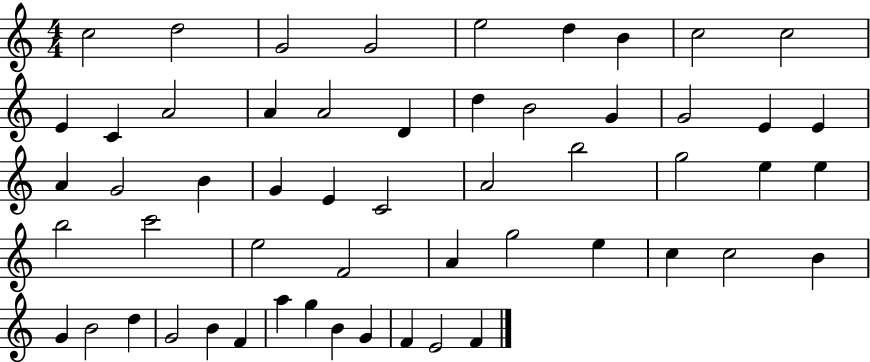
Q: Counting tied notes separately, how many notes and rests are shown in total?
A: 55